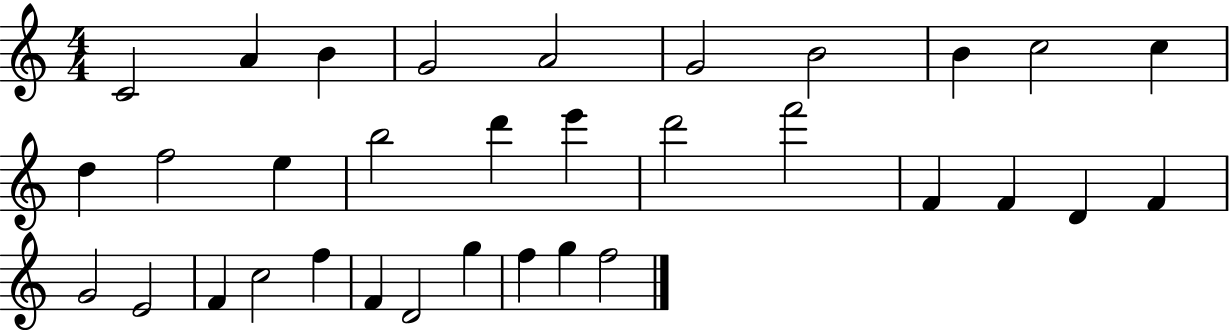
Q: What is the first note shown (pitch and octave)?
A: C4